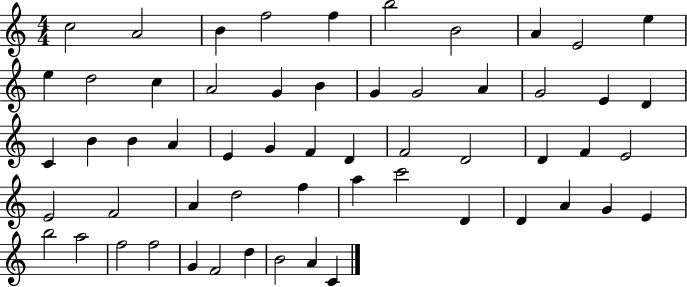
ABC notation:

X:1
T:
M:4/4
L:1/8
K:C
c4 A4 | B2 f4 f2 | b4 B4 | A2 E4 e2 |
e2 d4 c2 | A4 G2 B2 | G2 G4 A2 | G4 E2 D2 |
C2 B2 B2 A2 | E2 G2 F2 D2 | F4 D4 | D2 F2 E4 |
E4 F4 | A2 d4 f2 | a2 c'4 D2 | D2 A2 G2 E2 |
b4 a4 | f4 f4 | G2 F4 d2 | B4 A2 C2 |]